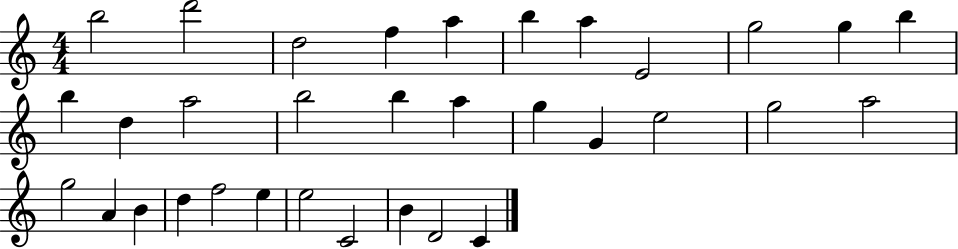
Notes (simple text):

B5/h D6/h D5/h F5/q A5/q B5/q A5/q E4/h G5/h G5/q B5/q B5/q D5/q A5/h B5/h B5/q A5/q G5/q G4/q E5/h G5/h A5/h G5/h A4/q B4/q D5/q F5/h E5/q E5/h C4/h B4/q D4/h C4/q